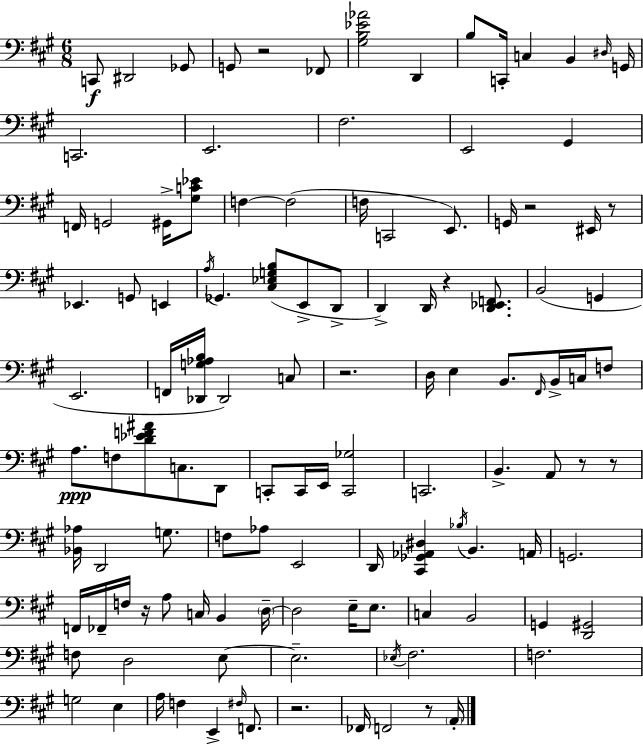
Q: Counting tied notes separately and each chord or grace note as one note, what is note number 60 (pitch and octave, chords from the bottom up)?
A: C2